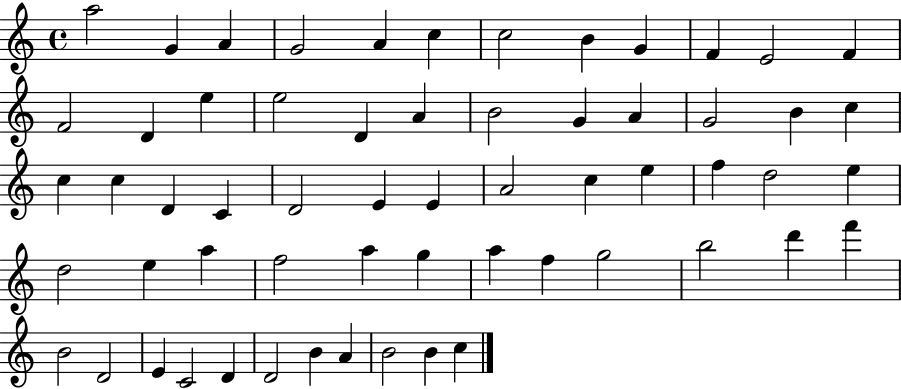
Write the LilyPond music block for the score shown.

{
  \clef treble
  \time 4/4
  \defaultTimeSignature
  \key c \major
  a''2 g'4 a'4 | g'2 a'4 c''4 | c''2 b'4 g'4 | f'4 e'2 f'4 | \break f'2 d'4 e''4 | e''2 d'4 a'4 | b'2 g'4 a'4 | g'2 b'4 c''4 | \break c''4 c''4 d'4 c'4 | d'2 e'4 e'4 | a'2 c''4 e''4 | f''4 d''2 e''4 | \break d''2 e''4 a''4 | f''2 a''4 g''4 | a''4 f''4 g''2 | b''2 d'''4 f'''4 | \break b'2 d'2 | e'4 c'2 d'4 | d'2 b'4 a'4 | b'2 b'4 c''4 | \break \bar "|."
}